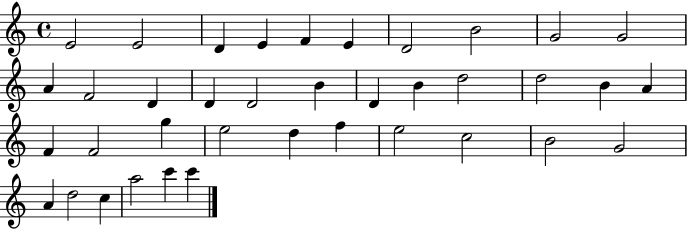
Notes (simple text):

E4/h E4/h D4/q E4/q F4/q E4/q D4/h B4/h G4/h G4/h A4/q F4/h D4/q D4/q D4/h B4/q D4/q B4/q D5/h D5/h B4/q A4/q F4/q F4/h G5/q E5/h D5/q F5/q E5/h C5/h B4/h G4/h A4/q D5/h C5/q A5/h C6/q C6/q